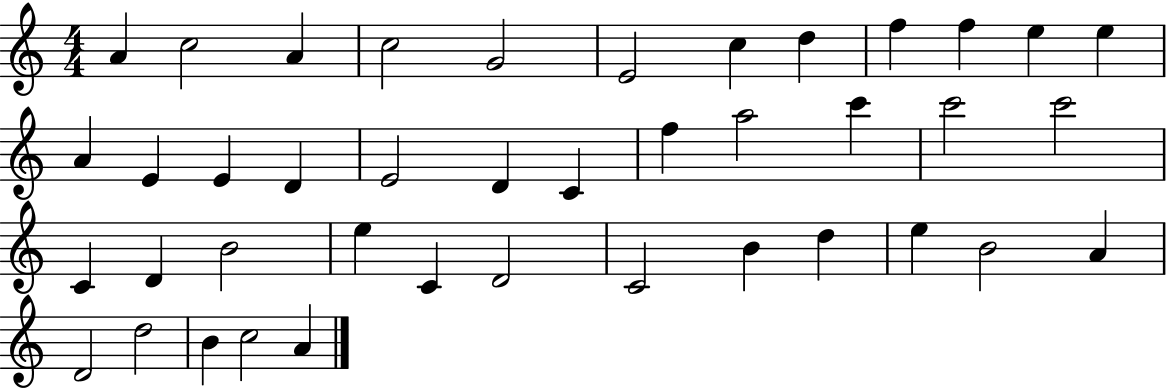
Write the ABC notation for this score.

X:1
T:
M:4/4
L:1/8
K:C
A2 c4 A2 | c4 G4 | E4 c2 d2 | f2 f2 e2 e2 |
A2 E2 E2 D2 | E4 D2 C2 | f2 a4 c'2 | c'4 c'4 |
C2 D2 B4 | e2 C2 D4 | C4 B2 d2 | e2 B4 A2 |
D4 d4 | B2 c4 A2 |]